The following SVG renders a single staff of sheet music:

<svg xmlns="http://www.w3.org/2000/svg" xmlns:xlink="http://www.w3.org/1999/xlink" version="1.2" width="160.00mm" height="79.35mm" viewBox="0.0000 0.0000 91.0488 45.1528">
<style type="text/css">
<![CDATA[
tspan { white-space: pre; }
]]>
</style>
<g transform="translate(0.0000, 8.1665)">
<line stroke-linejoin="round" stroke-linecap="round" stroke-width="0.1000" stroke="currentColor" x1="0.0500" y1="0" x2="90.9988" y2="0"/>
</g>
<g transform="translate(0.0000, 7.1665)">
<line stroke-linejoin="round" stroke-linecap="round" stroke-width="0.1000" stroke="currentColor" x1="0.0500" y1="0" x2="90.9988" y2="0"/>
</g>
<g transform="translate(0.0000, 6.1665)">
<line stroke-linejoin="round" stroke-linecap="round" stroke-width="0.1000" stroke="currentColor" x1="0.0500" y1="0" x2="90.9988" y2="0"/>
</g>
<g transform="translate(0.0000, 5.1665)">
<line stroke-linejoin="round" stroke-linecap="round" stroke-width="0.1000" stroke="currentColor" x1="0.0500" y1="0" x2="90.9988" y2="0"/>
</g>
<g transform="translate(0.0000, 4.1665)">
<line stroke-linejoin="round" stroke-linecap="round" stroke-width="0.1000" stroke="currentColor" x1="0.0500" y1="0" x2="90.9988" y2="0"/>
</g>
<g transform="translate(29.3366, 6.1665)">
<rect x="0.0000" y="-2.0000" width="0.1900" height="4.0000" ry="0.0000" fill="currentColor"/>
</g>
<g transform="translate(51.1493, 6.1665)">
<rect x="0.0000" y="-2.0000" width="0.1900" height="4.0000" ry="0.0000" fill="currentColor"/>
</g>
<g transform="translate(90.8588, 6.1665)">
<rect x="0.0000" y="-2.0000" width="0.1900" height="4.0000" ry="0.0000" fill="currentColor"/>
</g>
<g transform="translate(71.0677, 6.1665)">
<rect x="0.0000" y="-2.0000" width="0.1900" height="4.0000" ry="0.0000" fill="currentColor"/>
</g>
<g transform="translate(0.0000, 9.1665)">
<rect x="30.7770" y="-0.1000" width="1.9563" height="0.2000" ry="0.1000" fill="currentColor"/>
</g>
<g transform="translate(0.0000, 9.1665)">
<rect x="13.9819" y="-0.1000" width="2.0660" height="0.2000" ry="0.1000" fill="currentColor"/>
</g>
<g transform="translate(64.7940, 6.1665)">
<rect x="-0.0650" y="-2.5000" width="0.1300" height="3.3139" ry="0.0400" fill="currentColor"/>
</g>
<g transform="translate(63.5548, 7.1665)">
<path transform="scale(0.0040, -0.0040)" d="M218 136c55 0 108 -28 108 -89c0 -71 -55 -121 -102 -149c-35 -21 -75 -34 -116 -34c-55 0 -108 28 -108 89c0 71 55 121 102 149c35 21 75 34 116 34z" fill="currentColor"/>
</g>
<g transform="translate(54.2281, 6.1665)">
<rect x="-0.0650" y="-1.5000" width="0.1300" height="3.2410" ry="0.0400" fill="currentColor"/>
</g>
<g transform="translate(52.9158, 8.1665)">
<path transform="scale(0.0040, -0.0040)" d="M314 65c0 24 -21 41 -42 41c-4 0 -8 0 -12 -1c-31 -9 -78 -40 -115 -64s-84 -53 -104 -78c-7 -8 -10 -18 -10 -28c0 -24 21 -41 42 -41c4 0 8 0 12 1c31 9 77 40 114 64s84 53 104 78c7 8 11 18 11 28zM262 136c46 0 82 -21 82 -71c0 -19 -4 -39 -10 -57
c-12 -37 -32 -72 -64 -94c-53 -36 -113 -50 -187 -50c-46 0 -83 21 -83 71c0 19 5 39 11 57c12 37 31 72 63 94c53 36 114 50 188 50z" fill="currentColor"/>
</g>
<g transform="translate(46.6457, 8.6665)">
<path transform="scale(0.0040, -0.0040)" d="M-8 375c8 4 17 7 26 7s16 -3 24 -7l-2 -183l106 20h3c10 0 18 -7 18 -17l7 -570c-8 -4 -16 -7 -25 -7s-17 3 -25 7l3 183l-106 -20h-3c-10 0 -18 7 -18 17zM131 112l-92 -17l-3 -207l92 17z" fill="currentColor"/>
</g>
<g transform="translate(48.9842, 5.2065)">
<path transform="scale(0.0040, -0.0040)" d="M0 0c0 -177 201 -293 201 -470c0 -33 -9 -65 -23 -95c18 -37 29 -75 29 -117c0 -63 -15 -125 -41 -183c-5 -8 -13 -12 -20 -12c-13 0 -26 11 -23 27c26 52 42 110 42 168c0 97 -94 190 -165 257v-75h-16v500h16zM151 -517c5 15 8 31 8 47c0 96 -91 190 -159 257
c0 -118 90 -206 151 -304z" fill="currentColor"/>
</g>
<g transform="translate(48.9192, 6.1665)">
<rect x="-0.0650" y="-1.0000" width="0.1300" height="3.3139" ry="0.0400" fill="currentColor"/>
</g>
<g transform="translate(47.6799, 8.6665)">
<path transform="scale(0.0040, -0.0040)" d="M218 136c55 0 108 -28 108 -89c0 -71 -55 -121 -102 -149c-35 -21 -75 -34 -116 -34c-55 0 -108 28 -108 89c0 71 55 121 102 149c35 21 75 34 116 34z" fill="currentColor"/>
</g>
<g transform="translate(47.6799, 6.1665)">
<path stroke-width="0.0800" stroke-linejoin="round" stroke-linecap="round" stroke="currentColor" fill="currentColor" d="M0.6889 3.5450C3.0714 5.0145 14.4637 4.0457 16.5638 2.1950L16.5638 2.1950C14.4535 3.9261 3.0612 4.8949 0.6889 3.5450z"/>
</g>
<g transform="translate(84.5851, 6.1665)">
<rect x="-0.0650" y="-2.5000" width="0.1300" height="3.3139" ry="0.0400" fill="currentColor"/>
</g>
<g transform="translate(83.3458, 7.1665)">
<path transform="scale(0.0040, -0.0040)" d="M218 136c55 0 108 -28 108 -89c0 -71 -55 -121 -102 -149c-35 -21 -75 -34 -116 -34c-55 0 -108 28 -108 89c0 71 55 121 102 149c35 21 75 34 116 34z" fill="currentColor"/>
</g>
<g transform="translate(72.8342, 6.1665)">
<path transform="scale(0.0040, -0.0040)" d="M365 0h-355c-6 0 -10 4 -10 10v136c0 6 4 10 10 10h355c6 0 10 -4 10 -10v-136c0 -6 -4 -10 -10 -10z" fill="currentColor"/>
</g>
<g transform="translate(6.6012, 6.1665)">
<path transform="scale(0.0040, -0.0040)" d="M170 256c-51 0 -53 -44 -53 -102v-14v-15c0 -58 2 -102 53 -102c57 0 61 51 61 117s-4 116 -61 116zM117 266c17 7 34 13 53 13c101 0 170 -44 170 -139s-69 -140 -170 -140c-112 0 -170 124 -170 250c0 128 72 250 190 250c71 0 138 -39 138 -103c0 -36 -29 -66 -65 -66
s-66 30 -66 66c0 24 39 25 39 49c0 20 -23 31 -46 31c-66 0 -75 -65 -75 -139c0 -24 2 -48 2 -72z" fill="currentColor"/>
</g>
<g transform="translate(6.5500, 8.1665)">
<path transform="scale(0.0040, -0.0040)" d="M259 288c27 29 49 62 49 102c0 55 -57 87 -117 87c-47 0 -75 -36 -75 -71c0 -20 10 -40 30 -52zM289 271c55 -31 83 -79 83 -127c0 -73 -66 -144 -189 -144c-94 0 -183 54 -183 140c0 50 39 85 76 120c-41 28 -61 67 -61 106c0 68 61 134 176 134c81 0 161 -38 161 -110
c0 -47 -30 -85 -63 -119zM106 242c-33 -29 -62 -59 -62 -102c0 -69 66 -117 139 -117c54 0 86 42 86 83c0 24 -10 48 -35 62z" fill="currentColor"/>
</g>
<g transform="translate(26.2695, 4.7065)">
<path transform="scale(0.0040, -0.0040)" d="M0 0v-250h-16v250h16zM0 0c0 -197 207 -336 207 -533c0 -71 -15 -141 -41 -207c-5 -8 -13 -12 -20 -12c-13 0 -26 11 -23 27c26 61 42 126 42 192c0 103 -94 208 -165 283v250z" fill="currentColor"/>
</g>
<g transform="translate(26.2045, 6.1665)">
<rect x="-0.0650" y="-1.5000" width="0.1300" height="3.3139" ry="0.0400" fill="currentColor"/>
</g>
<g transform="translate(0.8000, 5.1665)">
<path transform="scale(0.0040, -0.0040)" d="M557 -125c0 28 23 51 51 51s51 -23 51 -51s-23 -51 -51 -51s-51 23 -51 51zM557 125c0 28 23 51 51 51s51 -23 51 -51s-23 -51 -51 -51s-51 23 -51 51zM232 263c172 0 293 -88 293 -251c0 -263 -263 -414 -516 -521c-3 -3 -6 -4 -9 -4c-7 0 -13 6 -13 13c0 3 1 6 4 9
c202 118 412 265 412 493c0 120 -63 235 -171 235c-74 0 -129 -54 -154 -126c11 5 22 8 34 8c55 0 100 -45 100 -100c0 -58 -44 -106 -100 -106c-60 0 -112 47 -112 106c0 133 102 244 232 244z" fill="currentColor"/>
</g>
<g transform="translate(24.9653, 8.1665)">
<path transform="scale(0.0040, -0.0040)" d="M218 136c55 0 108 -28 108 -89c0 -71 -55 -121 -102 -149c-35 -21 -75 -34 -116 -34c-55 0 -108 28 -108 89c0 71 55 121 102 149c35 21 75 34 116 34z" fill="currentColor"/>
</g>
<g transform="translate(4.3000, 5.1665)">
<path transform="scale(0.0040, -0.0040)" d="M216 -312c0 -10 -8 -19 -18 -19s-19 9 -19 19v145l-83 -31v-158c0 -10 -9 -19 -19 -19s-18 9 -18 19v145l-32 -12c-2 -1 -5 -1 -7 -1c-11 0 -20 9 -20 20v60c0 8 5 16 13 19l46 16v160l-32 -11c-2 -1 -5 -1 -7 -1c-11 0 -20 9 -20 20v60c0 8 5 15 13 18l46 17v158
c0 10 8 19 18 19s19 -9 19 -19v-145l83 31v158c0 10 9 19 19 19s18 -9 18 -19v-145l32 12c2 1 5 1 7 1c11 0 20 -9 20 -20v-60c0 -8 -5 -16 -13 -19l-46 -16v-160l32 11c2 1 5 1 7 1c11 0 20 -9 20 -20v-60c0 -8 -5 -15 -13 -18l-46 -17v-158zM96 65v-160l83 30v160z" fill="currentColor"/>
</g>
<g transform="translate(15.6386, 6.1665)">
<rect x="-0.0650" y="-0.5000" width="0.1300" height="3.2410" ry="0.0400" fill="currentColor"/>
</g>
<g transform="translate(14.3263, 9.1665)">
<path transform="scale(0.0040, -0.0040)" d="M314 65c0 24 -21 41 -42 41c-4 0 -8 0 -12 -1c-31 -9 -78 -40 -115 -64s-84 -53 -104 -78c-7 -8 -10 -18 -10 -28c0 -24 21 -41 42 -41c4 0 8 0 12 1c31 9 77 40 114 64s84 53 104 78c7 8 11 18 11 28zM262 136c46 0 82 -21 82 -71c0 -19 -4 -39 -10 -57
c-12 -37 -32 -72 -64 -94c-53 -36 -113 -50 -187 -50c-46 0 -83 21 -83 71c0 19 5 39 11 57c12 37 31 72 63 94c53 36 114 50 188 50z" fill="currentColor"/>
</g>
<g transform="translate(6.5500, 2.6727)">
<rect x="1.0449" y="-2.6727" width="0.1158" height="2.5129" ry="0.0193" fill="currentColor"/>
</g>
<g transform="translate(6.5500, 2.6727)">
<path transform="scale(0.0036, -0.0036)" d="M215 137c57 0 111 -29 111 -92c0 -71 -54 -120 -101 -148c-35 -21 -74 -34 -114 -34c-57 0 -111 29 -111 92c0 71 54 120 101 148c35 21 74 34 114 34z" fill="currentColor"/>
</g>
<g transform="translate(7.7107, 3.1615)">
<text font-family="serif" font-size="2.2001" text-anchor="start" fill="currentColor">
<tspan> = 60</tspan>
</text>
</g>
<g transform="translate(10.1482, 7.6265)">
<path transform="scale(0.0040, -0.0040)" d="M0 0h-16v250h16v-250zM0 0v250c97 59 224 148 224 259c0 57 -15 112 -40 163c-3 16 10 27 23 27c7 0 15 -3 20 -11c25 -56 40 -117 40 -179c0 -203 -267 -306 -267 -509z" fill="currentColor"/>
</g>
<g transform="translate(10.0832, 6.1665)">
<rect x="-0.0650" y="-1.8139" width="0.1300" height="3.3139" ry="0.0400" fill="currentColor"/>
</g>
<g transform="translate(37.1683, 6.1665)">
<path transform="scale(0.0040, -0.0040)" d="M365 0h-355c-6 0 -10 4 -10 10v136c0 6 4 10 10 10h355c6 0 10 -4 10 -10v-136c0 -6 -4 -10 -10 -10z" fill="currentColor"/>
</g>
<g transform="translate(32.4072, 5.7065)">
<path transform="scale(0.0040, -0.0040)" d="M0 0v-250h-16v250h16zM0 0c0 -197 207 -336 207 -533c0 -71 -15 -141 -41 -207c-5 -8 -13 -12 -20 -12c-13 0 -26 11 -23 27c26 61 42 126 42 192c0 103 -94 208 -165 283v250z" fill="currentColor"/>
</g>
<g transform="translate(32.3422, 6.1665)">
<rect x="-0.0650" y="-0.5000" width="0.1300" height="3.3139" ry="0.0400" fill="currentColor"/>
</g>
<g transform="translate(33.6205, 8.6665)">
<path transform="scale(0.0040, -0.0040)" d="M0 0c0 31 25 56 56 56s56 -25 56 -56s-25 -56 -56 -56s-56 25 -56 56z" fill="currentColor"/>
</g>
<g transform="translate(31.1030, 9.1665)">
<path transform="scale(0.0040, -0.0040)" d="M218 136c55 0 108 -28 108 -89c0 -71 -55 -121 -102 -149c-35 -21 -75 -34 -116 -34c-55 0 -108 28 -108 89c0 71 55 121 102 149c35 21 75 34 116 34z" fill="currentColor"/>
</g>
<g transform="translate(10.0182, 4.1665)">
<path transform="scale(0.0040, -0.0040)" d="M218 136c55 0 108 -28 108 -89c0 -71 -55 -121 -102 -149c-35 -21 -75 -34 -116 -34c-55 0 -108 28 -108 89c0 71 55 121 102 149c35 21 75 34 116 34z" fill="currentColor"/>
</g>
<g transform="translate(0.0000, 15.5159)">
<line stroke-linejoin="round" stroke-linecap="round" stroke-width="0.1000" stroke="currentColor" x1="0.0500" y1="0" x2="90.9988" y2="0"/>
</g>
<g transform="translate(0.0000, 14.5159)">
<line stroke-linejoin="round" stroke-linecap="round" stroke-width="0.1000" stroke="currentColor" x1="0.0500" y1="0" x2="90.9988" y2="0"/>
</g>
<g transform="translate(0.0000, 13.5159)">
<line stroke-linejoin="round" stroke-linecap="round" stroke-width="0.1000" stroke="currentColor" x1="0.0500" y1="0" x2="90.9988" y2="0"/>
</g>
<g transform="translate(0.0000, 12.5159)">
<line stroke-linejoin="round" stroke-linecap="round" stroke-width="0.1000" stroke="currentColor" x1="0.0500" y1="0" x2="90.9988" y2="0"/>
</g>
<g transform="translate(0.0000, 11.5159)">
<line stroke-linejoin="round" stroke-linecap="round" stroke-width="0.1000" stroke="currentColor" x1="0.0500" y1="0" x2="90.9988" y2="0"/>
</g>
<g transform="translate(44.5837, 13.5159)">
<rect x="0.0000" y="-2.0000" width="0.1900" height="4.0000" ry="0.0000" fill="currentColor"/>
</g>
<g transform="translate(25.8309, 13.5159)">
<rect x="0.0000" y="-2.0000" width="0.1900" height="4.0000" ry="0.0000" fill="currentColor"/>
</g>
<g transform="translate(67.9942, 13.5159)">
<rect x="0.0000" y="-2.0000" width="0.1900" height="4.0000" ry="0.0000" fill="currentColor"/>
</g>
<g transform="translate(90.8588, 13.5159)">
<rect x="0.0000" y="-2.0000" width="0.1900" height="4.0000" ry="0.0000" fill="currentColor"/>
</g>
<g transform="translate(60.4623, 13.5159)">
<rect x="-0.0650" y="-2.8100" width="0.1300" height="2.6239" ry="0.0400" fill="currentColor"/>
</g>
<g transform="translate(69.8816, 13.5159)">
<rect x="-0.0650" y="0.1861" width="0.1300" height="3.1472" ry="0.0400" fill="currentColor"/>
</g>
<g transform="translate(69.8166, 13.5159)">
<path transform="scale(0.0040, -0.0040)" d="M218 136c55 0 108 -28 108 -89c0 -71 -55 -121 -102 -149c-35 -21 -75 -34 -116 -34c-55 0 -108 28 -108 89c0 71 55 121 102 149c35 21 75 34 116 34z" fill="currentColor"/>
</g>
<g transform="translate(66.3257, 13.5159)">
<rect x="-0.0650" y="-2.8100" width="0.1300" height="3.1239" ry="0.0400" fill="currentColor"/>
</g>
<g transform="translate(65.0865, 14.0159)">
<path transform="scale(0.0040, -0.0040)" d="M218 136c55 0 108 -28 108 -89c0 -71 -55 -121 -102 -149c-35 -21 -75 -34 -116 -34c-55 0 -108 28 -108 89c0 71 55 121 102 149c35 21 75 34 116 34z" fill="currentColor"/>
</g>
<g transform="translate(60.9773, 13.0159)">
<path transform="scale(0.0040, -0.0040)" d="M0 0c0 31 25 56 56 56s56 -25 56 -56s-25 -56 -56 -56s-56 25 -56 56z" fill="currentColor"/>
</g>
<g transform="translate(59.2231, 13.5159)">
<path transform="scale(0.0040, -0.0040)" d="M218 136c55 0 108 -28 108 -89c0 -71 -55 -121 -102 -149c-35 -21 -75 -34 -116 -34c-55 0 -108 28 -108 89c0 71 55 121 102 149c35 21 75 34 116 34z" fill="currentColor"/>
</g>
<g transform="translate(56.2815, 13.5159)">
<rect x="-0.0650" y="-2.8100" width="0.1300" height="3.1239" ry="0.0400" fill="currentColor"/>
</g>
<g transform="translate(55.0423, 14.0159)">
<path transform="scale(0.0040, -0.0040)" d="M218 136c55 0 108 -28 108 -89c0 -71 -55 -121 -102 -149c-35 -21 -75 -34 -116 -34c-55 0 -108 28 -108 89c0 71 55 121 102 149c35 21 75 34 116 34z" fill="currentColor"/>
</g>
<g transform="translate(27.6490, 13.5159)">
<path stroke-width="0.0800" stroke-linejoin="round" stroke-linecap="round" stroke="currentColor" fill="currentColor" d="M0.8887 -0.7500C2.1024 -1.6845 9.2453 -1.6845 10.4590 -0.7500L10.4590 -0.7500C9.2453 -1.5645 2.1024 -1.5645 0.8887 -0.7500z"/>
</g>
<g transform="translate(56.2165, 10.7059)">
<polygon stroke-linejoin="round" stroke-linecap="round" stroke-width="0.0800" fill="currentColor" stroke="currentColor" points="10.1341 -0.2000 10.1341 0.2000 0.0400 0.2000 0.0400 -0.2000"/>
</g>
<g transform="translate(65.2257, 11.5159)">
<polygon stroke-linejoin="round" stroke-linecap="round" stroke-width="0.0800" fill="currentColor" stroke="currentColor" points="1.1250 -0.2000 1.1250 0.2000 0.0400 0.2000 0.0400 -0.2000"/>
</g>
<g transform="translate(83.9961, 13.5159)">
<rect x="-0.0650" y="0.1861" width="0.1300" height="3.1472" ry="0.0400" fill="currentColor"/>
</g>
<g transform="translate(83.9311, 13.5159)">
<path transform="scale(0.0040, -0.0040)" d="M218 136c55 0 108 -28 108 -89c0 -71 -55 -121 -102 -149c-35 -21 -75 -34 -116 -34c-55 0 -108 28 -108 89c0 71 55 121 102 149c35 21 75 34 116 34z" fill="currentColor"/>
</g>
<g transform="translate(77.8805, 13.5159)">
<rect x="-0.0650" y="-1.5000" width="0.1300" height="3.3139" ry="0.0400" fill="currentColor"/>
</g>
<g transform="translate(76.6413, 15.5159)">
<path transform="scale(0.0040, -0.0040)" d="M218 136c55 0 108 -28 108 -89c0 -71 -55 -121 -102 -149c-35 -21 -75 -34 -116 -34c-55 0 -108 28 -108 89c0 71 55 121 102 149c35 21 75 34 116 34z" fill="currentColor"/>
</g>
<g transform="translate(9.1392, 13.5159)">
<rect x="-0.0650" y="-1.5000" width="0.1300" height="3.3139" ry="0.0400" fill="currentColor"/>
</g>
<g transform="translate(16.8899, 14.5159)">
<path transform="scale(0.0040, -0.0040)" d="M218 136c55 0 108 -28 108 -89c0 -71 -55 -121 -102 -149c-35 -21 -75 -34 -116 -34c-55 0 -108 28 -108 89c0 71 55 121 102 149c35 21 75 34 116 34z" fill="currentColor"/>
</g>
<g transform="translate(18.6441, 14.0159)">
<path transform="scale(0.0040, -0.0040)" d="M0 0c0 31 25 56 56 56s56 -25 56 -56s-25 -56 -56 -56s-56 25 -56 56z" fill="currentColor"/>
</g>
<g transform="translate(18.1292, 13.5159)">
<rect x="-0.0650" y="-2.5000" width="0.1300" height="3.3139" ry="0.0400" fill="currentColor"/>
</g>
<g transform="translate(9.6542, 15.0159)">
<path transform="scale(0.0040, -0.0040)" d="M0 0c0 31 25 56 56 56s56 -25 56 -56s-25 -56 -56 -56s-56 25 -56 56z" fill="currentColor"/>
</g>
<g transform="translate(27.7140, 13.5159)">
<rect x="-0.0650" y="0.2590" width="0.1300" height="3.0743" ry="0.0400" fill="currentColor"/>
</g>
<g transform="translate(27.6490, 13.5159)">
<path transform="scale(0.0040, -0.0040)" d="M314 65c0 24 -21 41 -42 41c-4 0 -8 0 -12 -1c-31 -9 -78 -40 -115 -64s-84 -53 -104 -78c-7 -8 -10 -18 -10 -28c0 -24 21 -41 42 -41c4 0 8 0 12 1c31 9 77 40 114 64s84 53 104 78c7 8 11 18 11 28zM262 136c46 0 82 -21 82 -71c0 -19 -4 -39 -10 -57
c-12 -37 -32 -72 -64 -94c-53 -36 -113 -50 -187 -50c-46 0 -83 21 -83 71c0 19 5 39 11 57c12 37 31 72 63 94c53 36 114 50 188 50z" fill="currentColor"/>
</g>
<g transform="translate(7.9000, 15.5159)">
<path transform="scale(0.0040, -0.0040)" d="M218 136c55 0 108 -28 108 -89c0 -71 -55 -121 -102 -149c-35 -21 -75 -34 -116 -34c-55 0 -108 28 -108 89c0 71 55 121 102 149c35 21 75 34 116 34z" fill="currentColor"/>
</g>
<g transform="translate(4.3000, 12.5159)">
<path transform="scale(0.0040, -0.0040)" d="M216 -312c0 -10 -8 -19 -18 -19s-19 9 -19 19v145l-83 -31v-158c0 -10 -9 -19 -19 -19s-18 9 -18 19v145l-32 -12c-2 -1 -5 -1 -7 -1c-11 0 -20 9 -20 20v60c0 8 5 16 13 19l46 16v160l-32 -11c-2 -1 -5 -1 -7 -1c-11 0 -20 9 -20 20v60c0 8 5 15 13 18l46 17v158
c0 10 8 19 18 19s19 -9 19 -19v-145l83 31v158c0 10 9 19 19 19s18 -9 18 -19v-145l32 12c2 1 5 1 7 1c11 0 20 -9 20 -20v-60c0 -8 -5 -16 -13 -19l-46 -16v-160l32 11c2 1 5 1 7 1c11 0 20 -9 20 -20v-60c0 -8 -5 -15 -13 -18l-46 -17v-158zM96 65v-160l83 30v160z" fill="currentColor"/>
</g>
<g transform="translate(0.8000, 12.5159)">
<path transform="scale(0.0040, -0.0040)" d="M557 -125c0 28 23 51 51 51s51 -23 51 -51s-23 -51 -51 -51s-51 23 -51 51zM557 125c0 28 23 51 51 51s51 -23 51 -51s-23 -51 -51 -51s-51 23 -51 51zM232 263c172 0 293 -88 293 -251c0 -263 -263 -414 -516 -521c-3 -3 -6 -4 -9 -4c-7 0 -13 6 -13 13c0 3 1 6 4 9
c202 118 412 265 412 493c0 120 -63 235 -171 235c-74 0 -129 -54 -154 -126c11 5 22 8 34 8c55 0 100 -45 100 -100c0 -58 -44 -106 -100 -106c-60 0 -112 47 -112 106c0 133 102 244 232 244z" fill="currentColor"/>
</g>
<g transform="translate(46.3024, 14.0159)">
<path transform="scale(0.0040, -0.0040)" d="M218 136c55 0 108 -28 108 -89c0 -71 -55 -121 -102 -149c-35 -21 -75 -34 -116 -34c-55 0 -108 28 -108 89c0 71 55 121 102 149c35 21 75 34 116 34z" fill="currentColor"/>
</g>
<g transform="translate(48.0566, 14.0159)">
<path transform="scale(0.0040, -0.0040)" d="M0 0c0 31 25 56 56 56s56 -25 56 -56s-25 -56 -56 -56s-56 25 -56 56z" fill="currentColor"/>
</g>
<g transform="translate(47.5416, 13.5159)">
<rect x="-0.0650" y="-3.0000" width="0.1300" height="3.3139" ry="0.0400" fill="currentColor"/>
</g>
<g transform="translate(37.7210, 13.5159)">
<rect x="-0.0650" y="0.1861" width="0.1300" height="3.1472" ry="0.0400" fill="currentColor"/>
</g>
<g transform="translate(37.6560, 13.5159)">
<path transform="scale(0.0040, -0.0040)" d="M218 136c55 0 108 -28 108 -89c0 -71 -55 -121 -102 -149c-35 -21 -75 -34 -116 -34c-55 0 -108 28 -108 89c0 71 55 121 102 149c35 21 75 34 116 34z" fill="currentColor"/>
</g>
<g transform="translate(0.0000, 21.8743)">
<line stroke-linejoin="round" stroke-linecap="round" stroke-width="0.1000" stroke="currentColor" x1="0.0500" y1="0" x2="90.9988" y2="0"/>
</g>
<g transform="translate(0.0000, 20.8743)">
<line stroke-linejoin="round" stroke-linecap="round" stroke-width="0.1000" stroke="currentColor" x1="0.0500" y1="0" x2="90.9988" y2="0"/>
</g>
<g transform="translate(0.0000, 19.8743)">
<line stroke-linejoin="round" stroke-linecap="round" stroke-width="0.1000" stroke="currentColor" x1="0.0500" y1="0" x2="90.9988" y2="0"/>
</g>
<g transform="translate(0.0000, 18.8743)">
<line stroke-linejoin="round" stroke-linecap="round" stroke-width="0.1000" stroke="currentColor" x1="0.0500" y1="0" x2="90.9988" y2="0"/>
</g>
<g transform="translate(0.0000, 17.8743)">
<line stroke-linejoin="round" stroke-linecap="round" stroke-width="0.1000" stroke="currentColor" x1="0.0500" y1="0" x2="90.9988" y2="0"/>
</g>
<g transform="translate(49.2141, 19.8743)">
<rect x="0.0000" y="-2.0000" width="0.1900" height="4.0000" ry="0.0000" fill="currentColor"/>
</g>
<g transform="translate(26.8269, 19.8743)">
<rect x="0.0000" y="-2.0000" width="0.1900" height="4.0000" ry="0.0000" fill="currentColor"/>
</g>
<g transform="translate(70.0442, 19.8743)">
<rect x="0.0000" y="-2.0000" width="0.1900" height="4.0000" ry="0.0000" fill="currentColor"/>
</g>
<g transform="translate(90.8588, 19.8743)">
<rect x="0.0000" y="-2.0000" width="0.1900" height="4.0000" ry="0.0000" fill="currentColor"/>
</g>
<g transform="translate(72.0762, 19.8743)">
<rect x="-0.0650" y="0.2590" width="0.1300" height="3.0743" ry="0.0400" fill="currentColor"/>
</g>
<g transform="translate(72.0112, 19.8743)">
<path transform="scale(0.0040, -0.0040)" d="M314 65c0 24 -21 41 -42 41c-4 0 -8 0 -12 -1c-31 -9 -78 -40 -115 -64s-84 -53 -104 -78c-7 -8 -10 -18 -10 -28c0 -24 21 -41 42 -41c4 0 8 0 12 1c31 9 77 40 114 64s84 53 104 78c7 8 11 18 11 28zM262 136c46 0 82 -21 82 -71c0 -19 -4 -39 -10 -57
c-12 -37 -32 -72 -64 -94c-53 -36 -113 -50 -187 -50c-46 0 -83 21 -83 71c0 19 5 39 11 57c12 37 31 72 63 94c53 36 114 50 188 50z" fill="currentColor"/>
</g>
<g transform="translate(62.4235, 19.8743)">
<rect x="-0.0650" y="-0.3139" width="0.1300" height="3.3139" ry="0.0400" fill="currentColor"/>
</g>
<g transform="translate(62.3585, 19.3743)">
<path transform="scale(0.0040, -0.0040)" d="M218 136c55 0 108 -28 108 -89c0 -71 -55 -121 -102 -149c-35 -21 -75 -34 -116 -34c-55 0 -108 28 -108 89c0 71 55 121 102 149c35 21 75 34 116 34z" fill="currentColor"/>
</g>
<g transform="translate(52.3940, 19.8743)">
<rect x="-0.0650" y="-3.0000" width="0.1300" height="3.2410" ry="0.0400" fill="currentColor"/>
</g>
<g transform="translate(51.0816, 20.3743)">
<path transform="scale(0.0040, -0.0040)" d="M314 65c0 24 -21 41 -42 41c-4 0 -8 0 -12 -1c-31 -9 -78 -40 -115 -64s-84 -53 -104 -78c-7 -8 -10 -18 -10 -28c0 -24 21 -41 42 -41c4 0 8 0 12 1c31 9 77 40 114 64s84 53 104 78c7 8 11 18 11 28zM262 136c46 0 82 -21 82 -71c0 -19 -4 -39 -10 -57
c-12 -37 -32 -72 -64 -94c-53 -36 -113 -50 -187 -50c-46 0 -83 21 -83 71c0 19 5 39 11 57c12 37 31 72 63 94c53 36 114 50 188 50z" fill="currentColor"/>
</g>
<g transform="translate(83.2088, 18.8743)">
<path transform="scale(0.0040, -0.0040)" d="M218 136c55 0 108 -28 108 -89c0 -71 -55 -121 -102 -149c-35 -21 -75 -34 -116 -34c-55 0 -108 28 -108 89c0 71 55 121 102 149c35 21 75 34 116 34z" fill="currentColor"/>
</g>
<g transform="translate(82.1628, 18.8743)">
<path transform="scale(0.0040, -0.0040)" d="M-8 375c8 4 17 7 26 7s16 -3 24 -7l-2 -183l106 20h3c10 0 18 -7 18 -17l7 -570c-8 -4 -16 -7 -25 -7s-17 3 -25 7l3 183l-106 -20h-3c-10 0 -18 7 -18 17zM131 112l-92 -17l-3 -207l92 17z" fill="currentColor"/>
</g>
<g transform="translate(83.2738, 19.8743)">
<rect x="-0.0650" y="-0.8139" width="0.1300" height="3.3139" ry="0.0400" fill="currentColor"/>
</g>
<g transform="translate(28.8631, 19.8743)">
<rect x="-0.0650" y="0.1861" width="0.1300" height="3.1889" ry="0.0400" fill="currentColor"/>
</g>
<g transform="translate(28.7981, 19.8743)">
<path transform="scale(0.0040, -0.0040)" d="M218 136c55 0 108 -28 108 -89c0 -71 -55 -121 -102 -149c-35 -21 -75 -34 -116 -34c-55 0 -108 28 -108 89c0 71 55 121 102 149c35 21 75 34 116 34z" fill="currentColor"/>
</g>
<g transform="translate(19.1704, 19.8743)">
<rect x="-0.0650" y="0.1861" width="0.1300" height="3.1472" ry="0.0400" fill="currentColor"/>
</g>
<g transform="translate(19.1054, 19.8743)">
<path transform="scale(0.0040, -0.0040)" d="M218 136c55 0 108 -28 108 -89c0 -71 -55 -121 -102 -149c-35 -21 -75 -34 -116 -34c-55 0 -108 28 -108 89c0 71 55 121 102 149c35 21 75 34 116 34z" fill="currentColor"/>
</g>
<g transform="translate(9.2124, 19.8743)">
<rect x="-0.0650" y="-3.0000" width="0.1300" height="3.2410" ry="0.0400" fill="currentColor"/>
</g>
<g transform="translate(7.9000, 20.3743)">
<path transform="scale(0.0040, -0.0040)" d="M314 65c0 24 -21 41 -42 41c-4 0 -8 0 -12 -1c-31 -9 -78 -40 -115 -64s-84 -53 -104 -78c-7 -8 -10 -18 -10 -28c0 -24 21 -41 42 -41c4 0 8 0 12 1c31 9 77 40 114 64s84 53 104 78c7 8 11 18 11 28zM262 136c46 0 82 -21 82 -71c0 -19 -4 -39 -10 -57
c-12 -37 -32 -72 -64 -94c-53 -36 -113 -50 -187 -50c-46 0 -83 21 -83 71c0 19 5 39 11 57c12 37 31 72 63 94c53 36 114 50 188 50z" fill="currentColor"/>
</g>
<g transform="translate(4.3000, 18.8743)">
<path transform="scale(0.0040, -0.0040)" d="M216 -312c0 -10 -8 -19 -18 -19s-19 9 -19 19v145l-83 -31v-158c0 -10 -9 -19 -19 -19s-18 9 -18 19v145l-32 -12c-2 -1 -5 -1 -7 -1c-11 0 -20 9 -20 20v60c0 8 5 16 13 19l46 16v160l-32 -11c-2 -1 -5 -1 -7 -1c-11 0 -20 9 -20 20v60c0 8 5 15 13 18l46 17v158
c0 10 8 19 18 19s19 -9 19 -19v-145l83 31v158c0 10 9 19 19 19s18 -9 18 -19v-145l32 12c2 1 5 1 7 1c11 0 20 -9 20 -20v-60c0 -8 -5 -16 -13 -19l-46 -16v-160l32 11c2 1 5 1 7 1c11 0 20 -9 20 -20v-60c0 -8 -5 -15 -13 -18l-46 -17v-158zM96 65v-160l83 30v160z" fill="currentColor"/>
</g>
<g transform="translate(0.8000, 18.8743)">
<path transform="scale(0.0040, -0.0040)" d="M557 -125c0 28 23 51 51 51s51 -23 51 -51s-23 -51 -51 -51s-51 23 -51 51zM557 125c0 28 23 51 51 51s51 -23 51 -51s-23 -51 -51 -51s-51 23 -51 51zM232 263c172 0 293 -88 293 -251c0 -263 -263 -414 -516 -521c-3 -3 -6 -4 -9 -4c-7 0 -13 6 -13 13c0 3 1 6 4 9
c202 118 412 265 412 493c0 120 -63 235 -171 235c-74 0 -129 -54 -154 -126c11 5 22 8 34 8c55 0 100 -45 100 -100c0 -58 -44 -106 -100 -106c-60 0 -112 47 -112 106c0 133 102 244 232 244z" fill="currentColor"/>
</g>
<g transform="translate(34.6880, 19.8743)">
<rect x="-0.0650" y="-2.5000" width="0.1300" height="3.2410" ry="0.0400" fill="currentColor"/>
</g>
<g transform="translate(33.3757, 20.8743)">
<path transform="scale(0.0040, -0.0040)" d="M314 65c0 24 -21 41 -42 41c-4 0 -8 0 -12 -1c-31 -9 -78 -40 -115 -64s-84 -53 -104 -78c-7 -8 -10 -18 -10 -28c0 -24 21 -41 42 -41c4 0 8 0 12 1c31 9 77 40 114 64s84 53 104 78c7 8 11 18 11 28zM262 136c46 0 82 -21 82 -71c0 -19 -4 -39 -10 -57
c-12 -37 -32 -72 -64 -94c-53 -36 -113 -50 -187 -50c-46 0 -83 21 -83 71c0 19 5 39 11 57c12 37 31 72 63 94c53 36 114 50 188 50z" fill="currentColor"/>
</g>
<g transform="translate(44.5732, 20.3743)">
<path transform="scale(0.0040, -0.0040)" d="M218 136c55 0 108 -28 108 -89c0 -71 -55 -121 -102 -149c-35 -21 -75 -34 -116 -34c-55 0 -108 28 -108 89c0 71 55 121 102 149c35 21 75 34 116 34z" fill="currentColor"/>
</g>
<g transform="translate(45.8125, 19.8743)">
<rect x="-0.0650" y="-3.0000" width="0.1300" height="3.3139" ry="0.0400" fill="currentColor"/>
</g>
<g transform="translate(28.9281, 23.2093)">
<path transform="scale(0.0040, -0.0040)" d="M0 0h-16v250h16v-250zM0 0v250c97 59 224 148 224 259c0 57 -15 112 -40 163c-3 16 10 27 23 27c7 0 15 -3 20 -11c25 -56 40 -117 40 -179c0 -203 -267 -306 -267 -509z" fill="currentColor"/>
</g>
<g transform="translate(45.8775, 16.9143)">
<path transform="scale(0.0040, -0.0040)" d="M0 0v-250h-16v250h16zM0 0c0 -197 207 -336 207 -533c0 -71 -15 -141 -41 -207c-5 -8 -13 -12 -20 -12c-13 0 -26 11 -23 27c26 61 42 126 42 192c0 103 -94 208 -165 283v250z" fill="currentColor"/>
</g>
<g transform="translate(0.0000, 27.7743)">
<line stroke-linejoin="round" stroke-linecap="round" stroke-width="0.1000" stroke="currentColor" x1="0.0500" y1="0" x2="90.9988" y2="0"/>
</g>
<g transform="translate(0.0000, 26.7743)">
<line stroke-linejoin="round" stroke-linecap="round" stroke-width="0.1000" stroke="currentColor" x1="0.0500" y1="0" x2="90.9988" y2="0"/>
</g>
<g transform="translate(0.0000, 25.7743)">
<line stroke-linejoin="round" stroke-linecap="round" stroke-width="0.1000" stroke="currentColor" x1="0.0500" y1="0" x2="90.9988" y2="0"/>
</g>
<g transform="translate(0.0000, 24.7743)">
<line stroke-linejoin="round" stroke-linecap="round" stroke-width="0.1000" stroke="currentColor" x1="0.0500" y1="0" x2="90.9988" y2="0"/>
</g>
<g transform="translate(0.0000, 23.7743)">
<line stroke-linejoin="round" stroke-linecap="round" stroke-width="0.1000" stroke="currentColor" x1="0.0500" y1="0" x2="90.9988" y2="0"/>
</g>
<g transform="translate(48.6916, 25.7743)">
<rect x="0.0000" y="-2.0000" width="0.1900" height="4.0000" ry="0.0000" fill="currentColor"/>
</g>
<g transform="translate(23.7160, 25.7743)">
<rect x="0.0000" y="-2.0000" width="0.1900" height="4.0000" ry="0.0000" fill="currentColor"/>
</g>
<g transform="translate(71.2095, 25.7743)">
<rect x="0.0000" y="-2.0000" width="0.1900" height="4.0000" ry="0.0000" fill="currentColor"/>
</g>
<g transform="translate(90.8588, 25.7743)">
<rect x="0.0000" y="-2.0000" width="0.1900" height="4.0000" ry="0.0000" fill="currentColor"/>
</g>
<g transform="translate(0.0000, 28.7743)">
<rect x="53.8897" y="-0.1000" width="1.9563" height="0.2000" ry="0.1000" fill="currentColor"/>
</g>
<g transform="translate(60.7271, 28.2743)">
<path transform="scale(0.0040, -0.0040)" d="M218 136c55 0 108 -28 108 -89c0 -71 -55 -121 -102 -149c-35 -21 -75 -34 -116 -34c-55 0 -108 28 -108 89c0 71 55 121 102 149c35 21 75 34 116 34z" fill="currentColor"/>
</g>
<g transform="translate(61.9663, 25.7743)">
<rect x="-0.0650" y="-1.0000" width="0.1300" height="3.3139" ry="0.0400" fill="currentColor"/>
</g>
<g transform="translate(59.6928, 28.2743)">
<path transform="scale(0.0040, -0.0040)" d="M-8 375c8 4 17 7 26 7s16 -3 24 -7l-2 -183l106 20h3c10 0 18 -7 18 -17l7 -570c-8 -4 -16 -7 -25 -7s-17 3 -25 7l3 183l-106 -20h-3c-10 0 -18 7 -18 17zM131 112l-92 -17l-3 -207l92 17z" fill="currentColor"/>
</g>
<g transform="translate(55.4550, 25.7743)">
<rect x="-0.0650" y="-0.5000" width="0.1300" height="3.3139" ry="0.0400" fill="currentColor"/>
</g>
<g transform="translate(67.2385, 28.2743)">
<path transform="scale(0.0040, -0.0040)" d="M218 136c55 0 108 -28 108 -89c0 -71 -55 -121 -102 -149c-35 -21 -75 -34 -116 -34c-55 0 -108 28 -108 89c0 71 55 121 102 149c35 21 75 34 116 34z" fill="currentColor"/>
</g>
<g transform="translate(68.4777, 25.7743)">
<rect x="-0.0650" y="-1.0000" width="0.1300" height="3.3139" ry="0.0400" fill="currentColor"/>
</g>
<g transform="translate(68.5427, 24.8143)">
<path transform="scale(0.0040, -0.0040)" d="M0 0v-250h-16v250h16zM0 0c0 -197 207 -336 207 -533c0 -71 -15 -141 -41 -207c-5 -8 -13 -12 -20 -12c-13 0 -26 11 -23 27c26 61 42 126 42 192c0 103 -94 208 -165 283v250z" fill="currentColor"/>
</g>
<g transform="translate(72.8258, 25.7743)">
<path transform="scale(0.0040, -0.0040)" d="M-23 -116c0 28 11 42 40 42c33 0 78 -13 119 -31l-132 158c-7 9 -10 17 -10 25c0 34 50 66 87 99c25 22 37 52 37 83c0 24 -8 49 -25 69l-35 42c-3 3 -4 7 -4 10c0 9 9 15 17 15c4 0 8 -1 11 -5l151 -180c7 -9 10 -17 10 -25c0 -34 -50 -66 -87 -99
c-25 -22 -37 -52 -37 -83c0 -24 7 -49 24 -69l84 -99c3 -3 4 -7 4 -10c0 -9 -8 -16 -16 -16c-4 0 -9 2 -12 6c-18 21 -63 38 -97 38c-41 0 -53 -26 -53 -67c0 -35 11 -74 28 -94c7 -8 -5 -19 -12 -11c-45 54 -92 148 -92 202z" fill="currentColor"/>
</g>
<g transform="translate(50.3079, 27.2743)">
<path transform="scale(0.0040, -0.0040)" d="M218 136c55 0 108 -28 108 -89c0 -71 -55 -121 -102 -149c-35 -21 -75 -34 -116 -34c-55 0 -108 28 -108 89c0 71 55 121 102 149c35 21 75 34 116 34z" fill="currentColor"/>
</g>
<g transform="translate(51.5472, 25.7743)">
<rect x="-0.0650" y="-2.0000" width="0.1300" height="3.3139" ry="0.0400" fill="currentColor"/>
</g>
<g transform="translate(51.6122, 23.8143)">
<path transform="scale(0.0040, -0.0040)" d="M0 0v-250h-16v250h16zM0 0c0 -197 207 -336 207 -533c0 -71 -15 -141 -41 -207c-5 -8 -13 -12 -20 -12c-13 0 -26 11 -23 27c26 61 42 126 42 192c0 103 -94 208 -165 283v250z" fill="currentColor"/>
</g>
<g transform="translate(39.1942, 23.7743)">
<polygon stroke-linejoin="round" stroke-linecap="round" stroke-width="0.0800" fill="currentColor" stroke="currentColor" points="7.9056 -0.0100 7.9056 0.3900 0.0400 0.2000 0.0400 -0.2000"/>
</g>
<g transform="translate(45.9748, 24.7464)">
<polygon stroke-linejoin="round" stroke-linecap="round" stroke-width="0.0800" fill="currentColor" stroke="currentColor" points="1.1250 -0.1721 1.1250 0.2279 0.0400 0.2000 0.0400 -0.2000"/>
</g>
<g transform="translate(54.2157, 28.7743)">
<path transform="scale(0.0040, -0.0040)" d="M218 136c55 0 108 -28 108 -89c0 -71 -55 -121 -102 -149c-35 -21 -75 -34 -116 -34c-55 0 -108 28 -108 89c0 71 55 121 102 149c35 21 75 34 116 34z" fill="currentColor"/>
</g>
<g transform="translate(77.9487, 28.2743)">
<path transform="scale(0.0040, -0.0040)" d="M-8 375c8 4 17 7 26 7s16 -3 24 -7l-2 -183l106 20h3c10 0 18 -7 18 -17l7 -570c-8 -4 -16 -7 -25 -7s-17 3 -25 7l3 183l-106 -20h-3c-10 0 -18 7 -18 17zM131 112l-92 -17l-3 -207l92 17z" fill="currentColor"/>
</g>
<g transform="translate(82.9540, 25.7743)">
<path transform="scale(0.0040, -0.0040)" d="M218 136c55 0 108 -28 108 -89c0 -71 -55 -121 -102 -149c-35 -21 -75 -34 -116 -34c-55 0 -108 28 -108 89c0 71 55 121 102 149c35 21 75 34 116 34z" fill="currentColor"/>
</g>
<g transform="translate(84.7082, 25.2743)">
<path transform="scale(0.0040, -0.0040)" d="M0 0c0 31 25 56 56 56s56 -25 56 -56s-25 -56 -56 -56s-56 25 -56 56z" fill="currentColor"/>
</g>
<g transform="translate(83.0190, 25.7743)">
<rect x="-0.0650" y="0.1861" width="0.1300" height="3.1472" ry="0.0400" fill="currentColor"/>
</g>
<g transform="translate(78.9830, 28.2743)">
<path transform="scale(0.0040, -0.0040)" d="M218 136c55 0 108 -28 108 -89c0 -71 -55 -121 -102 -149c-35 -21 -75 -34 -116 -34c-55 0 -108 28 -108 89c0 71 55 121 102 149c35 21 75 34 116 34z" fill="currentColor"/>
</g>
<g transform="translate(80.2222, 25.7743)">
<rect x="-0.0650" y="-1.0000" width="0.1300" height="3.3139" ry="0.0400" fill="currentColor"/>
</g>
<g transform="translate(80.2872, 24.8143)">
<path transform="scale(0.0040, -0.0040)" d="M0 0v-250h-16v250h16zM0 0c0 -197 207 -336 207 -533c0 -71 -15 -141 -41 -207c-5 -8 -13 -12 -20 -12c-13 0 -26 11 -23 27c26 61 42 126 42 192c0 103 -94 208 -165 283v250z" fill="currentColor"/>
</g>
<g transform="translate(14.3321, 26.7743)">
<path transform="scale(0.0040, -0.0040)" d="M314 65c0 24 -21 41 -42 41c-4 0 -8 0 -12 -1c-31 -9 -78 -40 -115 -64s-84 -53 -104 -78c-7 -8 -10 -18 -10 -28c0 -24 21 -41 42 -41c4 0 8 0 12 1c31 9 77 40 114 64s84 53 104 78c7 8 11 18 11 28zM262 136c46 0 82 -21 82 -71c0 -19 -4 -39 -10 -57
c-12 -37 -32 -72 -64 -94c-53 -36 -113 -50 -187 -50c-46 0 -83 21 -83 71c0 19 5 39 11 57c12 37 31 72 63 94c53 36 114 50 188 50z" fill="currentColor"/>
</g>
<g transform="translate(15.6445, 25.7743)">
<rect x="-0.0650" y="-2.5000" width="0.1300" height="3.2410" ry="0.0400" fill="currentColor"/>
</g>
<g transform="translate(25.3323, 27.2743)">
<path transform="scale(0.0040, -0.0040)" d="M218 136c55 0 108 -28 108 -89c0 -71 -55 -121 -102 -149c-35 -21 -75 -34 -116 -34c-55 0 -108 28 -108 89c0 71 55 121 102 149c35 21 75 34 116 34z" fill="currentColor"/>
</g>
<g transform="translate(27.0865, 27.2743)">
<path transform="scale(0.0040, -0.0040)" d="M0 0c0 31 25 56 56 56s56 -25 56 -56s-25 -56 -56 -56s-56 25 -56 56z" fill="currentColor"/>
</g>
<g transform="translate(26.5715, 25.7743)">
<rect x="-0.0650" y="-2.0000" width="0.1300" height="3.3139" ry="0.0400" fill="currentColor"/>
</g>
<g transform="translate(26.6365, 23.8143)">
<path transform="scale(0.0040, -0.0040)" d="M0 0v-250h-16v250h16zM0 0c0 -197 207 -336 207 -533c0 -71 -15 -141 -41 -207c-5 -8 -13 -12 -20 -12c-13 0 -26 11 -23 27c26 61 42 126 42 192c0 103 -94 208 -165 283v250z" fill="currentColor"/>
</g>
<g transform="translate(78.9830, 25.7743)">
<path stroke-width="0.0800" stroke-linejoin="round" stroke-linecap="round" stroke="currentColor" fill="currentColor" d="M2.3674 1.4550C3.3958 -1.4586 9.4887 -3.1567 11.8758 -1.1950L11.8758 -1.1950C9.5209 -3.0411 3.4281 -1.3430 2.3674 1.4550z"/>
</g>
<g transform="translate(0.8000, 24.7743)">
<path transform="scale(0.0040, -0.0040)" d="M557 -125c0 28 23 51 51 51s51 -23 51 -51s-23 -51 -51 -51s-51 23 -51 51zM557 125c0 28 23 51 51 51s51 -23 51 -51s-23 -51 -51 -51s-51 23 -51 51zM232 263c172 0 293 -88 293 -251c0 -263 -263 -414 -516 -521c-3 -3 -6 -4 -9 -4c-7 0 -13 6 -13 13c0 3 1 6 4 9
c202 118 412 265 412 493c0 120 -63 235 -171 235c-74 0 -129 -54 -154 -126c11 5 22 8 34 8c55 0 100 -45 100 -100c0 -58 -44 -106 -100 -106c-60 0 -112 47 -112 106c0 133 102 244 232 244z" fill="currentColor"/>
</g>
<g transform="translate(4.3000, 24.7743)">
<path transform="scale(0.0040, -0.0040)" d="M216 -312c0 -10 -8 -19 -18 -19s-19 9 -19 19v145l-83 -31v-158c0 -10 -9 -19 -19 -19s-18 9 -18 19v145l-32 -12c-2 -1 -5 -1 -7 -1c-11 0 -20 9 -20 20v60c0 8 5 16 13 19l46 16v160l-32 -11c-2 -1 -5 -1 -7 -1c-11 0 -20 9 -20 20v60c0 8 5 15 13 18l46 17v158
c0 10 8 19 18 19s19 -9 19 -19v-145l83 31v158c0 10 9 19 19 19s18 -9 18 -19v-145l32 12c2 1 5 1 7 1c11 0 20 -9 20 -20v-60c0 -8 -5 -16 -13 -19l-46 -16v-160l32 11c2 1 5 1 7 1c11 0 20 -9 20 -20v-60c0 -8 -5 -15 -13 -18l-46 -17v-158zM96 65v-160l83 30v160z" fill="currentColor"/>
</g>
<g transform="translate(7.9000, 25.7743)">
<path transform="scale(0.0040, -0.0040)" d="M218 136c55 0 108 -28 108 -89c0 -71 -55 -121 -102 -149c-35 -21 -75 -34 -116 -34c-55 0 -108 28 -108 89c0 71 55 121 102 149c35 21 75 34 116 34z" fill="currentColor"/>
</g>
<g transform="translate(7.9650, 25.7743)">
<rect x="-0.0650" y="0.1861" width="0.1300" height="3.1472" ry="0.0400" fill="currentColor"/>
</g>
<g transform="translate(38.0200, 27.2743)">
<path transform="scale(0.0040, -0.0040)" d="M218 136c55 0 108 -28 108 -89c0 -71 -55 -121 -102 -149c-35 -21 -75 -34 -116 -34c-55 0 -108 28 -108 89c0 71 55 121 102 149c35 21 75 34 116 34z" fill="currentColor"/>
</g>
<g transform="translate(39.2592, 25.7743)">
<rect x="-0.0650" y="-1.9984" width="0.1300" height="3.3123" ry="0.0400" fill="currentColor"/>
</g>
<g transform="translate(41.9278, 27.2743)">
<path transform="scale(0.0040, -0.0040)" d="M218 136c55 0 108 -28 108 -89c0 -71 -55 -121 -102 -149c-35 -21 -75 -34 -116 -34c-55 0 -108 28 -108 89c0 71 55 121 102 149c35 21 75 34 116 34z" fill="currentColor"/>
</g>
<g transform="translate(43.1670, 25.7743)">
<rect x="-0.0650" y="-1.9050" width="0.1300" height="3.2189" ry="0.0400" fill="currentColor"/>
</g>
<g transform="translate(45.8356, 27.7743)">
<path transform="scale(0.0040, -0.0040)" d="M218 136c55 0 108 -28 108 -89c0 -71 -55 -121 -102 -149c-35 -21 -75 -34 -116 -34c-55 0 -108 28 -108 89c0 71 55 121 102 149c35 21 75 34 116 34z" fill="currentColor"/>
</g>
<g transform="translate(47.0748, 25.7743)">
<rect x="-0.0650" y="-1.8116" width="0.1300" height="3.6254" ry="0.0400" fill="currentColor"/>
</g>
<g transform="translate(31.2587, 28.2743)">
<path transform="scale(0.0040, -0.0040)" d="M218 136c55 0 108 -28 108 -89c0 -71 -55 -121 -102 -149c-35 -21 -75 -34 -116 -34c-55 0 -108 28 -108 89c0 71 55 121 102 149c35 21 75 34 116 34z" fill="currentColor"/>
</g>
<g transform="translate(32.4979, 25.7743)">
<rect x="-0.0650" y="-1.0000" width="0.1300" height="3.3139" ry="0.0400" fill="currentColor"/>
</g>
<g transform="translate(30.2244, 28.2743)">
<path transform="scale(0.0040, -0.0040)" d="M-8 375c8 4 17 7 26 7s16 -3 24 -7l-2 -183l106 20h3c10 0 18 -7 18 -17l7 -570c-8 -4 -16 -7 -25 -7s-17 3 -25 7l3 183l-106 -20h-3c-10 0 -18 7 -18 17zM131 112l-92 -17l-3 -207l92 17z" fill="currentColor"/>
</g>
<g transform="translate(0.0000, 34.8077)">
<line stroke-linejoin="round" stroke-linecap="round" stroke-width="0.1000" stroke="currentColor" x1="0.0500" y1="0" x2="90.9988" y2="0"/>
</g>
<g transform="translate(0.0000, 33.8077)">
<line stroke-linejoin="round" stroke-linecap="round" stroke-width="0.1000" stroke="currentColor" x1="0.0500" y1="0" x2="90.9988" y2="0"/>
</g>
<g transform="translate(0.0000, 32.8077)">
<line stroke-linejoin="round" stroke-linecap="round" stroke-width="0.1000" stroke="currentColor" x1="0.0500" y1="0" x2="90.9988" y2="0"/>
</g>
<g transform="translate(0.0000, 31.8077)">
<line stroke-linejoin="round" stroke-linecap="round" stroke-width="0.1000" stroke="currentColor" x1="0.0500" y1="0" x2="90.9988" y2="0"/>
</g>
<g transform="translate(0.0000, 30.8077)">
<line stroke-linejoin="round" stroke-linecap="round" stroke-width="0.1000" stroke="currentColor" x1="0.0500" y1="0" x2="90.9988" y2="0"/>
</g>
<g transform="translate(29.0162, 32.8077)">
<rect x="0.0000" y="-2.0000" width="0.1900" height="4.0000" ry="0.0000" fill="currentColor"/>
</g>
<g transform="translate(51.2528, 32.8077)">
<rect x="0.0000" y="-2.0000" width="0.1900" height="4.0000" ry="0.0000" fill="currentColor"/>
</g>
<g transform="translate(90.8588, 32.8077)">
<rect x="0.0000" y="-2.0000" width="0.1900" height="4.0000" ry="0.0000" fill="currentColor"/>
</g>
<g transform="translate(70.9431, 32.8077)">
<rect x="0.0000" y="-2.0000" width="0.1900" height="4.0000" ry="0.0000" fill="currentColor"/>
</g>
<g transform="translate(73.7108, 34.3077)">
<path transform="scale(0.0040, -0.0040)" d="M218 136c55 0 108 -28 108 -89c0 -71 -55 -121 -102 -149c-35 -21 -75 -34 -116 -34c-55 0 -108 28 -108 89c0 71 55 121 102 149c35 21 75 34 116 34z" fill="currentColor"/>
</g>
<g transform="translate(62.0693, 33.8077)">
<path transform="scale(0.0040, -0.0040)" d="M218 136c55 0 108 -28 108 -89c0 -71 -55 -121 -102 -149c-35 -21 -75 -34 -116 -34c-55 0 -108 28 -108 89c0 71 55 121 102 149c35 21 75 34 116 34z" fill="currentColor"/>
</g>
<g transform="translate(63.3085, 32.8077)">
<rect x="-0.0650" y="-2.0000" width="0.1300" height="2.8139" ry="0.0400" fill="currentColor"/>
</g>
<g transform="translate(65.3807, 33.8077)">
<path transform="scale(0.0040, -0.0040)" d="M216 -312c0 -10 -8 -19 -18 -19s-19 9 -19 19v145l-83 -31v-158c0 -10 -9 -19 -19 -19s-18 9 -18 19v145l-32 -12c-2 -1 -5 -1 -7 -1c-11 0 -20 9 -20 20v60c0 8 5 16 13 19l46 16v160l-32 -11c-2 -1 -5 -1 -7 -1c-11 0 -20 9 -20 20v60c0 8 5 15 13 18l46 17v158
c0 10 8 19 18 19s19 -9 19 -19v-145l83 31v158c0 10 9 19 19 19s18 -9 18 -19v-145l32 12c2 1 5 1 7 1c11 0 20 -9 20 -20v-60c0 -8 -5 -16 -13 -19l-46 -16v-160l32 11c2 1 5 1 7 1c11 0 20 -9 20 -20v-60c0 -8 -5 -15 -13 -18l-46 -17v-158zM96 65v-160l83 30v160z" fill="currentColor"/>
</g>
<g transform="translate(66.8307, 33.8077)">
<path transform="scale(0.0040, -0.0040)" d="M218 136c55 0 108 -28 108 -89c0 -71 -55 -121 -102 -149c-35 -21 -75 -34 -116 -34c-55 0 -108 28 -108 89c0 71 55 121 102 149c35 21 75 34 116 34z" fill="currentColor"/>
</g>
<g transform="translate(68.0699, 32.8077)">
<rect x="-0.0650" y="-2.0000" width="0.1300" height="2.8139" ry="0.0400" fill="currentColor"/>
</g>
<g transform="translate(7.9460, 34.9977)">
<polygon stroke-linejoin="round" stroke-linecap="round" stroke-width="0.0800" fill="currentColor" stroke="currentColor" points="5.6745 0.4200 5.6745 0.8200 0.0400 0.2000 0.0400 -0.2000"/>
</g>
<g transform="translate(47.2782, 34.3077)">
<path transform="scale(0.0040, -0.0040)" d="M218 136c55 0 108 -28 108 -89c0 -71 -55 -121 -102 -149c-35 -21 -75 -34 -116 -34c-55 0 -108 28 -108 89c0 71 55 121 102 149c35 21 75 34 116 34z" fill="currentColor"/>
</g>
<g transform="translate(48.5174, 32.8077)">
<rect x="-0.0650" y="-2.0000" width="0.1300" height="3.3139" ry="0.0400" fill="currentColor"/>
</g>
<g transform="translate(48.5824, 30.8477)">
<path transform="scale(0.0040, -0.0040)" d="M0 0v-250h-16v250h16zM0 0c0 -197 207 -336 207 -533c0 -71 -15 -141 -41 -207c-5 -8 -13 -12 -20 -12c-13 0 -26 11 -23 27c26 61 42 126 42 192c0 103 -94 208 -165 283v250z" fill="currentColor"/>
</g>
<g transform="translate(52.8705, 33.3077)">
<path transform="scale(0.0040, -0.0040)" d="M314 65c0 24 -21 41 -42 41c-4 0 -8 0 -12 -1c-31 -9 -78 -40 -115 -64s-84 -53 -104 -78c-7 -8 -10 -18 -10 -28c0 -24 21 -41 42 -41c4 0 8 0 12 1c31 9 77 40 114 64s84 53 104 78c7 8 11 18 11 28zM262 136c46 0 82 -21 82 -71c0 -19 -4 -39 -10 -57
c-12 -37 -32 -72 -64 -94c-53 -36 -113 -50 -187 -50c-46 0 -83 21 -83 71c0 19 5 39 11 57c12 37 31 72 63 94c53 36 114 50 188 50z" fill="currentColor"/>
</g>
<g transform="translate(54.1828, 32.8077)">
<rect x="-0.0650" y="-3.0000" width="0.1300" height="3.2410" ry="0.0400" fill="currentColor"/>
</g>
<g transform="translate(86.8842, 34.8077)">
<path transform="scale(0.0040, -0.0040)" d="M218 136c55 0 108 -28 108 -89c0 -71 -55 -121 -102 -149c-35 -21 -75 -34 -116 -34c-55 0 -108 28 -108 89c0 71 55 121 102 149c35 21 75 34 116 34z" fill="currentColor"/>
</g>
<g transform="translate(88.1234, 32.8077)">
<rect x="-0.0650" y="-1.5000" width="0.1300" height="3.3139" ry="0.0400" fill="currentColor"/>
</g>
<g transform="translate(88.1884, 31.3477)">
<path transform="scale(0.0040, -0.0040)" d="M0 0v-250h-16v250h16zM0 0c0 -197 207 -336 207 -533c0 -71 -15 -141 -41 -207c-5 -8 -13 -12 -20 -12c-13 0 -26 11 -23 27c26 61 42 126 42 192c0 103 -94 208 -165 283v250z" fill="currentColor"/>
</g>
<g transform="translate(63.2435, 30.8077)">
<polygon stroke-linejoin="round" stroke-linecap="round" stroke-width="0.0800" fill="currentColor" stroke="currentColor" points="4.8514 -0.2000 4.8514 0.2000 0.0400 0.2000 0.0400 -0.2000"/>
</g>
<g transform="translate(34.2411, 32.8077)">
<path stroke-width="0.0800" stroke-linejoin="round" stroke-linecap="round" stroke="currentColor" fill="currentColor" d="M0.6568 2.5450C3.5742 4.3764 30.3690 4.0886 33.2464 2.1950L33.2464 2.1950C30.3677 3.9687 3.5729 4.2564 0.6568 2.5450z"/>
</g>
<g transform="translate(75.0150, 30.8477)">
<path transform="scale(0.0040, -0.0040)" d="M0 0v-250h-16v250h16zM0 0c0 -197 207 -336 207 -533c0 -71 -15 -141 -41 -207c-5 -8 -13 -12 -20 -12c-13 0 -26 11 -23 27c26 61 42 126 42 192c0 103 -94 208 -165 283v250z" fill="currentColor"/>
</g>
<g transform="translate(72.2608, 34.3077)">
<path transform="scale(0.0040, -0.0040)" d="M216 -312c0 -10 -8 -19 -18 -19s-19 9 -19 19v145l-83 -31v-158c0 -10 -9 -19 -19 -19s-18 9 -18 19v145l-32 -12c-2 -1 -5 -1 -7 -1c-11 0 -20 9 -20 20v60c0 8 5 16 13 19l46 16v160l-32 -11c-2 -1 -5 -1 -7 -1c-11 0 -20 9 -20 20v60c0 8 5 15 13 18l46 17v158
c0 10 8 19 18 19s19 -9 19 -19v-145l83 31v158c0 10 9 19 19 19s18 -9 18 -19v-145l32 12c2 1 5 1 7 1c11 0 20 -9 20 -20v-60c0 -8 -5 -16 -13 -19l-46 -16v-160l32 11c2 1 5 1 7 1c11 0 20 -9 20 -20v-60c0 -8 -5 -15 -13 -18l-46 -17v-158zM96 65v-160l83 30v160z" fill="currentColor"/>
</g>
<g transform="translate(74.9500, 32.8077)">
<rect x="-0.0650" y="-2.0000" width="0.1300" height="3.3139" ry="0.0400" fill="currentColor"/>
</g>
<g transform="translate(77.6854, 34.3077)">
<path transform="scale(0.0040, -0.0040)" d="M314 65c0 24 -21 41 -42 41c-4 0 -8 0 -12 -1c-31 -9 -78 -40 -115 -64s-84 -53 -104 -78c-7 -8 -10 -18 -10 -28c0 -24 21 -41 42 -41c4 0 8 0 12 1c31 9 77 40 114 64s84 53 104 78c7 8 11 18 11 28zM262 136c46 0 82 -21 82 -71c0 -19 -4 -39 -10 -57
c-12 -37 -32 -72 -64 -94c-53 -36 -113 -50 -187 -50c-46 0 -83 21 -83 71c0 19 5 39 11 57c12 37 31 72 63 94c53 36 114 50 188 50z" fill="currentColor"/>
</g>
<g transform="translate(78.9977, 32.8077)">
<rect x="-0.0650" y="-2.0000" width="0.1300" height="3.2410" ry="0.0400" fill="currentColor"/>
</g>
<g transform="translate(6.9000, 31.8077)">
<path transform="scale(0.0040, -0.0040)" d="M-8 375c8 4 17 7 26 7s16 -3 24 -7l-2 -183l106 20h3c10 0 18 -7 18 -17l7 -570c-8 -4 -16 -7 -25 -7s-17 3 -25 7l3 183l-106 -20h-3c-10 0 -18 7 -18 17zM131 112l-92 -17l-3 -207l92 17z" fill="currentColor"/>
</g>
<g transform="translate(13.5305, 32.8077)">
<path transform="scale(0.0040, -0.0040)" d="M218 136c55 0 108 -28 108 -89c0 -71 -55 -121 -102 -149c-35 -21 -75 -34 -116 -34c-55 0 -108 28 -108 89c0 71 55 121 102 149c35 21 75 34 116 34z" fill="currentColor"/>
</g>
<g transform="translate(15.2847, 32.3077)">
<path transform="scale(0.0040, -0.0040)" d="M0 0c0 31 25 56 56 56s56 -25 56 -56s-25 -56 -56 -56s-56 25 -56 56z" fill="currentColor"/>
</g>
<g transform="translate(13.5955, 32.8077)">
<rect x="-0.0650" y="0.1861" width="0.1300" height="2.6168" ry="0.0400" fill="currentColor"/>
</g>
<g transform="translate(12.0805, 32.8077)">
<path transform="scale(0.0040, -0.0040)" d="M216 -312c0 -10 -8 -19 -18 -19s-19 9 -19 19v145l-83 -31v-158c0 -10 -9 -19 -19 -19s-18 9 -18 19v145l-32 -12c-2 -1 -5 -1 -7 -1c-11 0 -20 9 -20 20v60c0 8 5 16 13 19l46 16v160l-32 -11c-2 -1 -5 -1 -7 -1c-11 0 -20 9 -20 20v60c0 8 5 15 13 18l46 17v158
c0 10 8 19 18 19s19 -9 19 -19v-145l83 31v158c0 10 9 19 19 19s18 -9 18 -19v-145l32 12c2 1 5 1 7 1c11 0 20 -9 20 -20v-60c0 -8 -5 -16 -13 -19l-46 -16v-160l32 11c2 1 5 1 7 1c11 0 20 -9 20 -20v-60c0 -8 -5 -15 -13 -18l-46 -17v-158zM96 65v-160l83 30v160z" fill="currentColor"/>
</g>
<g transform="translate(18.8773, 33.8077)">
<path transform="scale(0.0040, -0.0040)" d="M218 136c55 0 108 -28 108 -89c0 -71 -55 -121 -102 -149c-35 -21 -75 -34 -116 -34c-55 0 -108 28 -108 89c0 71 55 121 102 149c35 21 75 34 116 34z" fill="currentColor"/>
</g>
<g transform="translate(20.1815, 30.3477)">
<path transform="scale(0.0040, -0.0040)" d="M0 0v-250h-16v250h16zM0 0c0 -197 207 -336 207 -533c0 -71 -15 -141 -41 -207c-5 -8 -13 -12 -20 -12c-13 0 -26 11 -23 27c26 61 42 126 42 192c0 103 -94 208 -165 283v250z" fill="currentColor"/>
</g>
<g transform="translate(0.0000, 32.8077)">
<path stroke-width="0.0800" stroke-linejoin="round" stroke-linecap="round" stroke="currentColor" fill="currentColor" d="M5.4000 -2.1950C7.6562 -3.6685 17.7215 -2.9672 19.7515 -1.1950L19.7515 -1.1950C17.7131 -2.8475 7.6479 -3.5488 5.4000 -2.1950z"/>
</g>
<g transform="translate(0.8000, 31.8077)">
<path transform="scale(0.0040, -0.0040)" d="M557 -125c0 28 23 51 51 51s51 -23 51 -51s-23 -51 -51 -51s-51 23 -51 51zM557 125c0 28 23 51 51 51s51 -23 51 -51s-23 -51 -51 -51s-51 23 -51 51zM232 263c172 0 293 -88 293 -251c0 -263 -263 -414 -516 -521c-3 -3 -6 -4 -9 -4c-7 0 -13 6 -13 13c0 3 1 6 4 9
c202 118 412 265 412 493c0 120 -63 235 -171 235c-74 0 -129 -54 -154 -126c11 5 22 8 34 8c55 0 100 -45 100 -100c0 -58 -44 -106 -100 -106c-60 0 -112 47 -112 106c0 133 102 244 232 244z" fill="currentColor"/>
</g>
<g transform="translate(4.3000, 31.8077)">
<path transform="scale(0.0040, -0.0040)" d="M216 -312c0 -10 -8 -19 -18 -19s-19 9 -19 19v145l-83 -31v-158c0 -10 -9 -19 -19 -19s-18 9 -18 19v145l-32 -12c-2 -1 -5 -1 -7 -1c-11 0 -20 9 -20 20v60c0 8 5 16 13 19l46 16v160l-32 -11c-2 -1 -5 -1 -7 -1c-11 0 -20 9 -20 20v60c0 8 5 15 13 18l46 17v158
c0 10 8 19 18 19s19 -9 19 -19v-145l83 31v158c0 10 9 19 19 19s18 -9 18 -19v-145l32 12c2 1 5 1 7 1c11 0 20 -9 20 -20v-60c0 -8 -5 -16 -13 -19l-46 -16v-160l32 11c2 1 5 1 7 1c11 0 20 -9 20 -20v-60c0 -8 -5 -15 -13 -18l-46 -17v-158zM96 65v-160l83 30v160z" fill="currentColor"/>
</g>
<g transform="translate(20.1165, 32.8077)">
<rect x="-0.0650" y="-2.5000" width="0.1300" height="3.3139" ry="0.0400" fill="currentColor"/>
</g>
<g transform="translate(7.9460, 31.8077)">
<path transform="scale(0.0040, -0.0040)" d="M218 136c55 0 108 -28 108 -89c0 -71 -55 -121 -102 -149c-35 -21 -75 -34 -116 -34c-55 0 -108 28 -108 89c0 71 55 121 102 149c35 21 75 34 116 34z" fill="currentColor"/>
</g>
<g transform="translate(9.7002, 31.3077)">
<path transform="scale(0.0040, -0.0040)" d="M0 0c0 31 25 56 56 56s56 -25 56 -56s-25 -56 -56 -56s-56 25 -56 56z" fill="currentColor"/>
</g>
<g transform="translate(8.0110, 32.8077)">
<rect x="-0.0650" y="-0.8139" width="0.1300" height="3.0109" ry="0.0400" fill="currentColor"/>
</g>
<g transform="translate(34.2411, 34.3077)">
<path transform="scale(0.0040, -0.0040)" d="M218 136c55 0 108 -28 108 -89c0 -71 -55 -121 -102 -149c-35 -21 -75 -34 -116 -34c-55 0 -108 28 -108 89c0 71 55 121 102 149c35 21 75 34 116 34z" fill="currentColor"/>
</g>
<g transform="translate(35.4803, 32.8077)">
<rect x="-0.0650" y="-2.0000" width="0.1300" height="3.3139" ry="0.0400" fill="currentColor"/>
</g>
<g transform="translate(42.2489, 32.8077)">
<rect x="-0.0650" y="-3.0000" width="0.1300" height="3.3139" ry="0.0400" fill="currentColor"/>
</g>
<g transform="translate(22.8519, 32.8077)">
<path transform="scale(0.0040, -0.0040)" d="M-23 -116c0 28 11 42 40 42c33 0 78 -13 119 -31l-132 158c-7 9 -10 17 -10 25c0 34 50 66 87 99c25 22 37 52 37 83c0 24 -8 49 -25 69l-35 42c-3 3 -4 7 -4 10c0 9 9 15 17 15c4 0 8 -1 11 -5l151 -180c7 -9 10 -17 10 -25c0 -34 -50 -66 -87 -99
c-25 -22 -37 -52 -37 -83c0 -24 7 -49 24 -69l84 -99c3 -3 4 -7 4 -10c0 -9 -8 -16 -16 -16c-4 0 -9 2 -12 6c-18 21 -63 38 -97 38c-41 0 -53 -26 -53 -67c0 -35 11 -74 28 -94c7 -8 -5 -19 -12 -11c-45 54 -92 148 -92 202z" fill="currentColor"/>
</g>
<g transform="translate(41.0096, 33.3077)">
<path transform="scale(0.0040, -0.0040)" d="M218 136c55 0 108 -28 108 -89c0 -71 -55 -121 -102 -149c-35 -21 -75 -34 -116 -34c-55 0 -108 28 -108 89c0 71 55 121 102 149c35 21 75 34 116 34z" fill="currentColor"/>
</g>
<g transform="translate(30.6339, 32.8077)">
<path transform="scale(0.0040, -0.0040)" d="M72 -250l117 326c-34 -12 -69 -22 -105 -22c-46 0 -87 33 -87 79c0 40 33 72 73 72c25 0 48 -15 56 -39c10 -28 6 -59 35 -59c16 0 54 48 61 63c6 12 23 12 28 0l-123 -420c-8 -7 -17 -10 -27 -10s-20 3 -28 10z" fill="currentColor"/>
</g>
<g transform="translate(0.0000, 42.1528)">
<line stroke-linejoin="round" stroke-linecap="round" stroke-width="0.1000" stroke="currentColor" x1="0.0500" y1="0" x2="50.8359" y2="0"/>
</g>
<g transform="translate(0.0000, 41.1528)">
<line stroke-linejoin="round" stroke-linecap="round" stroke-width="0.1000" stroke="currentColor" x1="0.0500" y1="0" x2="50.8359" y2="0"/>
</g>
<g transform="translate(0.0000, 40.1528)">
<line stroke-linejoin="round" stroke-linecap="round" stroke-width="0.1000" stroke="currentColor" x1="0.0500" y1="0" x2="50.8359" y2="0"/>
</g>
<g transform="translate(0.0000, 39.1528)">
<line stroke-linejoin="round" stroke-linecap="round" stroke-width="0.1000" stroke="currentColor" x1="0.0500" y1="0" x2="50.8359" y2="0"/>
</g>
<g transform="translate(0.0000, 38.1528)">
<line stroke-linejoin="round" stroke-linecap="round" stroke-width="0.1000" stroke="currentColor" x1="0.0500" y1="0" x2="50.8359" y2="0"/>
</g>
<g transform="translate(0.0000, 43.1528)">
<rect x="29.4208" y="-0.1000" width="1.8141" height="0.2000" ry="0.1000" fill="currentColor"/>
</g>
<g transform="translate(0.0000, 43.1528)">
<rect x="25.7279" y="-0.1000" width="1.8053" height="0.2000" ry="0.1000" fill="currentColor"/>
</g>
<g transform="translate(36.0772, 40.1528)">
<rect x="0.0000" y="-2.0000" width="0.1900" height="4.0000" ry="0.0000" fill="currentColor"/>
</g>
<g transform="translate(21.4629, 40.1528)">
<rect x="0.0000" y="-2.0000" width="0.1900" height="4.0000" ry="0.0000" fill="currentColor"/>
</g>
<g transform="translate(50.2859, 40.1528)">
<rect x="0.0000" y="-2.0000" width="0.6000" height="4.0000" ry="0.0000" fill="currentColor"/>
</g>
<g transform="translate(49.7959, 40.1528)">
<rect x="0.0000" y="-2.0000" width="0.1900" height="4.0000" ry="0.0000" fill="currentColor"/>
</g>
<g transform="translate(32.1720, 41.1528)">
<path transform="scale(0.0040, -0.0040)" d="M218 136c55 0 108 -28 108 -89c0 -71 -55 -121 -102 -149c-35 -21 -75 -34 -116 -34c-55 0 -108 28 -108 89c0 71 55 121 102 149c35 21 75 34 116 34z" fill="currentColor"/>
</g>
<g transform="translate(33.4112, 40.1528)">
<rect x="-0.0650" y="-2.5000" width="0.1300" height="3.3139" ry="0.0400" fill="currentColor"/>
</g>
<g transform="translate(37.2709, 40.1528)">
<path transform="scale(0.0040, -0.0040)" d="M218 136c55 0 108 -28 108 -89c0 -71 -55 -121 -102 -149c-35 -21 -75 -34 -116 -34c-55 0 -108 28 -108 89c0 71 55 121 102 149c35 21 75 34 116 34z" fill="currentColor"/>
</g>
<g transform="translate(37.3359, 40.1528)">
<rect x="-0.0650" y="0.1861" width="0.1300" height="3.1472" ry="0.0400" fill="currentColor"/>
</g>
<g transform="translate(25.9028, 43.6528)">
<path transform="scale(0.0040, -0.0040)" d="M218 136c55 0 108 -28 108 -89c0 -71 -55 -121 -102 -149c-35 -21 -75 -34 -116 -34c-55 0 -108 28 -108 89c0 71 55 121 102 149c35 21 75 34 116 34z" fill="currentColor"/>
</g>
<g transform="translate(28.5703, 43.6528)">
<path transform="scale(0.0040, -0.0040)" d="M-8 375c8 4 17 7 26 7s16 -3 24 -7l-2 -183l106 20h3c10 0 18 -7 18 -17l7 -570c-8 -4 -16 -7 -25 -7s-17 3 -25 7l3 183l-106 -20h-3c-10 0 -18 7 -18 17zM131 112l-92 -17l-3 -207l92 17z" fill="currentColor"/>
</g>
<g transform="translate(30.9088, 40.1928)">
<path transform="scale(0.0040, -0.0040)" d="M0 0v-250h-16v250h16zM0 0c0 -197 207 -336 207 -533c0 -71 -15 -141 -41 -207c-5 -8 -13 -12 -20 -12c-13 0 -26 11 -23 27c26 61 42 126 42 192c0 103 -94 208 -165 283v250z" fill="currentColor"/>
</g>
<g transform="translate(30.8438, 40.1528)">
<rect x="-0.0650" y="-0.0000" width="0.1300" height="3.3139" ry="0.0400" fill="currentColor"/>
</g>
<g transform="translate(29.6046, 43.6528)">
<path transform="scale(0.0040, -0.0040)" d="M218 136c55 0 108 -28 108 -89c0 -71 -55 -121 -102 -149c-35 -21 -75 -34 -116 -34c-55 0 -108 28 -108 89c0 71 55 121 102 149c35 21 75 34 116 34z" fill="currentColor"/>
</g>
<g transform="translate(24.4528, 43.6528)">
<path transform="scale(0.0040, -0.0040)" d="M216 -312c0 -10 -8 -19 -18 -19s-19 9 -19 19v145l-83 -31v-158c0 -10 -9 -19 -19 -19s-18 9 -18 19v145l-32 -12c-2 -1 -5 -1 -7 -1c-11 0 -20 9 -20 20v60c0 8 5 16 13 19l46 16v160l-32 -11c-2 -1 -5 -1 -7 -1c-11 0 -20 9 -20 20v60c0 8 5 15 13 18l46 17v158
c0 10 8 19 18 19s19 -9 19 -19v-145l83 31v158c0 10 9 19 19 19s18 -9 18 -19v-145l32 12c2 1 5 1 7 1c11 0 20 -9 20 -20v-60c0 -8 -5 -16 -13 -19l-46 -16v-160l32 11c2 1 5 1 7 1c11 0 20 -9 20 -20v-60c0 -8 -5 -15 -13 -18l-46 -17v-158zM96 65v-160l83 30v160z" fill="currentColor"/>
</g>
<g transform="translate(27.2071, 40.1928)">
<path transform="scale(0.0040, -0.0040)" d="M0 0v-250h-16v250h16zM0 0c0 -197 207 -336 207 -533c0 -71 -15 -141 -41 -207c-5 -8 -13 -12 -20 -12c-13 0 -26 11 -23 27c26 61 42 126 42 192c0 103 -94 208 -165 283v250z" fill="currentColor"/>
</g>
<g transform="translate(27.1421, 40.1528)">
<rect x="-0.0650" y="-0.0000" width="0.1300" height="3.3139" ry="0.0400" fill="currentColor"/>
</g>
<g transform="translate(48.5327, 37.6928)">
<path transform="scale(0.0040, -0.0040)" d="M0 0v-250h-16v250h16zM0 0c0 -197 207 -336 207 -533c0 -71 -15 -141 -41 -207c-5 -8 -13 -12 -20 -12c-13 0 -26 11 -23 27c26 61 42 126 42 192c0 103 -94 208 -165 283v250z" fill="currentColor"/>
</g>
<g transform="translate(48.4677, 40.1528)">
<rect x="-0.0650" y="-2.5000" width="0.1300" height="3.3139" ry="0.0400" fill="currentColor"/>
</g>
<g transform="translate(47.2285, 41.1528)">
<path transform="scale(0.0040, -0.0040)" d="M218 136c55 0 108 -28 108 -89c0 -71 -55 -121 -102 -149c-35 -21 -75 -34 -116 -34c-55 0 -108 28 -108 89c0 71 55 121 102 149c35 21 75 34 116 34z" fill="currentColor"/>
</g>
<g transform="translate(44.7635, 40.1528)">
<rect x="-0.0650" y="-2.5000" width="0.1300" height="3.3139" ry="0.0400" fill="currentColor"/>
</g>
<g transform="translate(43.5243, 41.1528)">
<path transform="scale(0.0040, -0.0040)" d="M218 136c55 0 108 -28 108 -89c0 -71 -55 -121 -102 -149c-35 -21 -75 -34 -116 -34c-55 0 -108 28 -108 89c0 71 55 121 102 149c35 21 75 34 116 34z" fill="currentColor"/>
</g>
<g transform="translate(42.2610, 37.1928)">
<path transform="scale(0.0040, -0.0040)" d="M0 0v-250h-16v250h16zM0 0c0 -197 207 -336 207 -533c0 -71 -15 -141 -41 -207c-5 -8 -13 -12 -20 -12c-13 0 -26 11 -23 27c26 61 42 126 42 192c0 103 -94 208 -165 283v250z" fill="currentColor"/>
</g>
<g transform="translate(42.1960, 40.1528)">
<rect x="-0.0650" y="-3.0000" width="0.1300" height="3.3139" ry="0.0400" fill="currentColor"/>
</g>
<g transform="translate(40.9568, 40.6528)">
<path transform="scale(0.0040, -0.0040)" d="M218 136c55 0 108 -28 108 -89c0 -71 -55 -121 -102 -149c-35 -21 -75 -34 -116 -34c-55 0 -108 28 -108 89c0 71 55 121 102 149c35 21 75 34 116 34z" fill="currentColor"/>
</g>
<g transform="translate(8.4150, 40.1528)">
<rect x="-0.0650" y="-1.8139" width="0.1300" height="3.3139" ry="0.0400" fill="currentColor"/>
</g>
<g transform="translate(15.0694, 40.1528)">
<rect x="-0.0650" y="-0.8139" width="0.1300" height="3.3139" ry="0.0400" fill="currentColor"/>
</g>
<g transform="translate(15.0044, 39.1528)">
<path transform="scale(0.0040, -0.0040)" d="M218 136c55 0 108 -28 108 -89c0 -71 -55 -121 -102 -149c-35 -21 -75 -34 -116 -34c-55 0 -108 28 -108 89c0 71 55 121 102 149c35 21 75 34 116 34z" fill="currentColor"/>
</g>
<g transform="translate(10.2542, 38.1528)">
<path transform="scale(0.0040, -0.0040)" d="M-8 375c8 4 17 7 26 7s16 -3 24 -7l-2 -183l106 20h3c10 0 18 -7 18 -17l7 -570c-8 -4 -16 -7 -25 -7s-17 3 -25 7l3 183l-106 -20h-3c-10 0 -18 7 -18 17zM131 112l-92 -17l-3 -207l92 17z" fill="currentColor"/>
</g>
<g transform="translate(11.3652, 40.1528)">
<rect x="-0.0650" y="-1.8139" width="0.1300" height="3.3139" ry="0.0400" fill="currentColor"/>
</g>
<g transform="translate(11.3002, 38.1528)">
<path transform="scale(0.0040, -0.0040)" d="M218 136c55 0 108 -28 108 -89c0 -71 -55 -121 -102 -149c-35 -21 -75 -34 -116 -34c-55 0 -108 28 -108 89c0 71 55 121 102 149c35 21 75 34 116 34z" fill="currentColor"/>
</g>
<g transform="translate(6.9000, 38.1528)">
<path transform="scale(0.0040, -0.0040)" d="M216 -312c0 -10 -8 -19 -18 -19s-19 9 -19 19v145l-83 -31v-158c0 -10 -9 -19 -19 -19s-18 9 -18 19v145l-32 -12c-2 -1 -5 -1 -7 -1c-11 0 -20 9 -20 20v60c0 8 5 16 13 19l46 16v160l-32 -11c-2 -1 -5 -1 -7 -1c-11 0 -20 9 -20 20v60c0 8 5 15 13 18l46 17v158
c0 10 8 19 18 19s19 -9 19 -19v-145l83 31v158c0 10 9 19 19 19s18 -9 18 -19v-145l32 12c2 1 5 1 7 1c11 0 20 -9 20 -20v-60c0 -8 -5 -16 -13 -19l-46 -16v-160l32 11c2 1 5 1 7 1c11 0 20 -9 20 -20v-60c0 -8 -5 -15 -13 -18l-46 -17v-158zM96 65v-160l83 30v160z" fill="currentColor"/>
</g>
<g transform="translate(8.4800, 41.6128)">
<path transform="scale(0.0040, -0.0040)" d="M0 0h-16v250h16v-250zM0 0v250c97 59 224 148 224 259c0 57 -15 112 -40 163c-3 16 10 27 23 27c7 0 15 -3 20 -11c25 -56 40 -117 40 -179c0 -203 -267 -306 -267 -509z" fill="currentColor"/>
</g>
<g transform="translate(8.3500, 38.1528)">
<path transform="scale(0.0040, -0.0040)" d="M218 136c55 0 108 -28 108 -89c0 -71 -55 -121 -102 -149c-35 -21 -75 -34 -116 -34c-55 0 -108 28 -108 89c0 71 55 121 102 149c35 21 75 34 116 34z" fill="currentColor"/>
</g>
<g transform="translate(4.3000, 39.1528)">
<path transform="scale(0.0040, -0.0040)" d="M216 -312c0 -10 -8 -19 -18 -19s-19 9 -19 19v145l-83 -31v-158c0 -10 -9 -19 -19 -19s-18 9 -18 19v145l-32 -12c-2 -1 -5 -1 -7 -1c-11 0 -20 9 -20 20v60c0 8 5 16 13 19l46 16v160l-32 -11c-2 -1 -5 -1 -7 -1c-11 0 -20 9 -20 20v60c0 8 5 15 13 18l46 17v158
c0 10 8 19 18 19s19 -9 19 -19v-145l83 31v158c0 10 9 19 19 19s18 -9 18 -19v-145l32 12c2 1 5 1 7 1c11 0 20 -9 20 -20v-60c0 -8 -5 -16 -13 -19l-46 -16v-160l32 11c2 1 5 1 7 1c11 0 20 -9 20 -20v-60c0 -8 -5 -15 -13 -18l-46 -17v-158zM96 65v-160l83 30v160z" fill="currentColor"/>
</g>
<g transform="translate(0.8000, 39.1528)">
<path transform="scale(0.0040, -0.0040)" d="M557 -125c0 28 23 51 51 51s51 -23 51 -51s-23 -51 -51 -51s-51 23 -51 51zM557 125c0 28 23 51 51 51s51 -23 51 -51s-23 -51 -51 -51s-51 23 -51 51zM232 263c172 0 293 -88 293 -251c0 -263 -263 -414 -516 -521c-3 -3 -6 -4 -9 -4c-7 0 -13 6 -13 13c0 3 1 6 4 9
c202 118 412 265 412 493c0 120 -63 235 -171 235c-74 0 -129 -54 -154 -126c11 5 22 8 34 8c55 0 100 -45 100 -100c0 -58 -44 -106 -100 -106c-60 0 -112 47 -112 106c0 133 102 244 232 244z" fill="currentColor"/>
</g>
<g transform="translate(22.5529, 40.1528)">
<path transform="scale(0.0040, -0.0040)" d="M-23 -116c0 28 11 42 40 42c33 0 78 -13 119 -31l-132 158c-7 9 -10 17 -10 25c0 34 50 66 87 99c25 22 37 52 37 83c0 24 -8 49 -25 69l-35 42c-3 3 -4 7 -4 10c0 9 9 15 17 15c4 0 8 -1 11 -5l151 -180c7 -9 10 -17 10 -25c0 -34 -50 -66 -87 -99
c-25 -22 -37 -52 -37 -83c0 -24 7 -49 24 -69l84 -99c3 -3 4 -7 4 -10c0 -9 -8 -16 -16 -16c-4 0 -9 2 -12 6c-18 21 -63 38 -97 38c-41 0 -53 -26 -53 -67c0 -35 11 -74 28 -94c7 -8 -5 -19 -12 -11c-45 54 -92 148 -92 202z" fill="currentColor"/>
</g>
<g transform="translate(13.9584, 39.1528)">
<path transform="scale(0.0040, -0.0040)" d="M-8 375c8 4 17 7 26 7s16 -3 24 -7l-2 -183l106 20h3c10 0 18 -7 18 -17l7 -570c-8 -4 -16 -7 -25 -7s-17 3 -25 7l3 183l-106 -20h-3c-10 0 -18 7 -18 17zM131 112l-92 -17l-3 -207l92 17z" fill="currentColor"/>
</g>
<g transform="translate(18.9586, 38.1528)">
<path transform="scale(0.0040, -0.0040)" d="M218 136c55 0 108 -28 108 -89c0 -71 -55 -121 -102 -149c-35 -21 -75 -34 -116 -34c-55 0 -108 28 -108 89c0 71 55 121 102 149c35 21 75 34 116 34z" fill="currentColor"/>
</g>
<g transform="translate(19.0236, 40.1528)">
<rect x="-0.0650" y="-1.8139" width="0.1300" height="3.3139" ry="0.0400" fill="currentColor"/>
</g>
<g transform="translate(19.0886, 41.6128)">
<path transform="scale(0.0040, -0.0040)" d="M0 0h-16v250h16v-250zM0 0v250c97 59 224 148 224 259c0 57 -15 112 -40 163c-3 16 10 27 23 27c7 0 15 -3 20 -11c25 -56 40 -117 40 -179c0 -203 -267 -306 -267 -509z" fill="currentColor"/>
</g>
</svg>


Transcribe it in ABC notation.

X:1
T:
M:6/8
L:1/8
Q:1/4=60
K:G clef=bass
A, E,,4 G,, | E,,3/2 z4 (=F,,/2 | G,,4 B,,2) | z4 B,,2 |
G,,3 B,,3 | D,4- D,2 | C,3 C, D,3/2 C,/2 | D,2 G,,2 D,2 |
C,4 D,2 | D, B,,4 C, | C,4 E,2 | D,4 =F,2 |
D,2 B,,4 | A,,3/2 =F,,2 A,, A,, G,,/2 | A,, E,,2 =F,,2 =F,, | z2 (=F,, D,3 |
=F,3/2 ^D,3/2 B,,) z2 | z (A,,2 C,2 A,, | C,4 B,, ^B,,) | ^A,, ^A,,4 G,, |
^A, =A,2 =F,2 =A, | z2 ^D,, =D,, B,,2 | D,2 C, B,,2 B,, |]